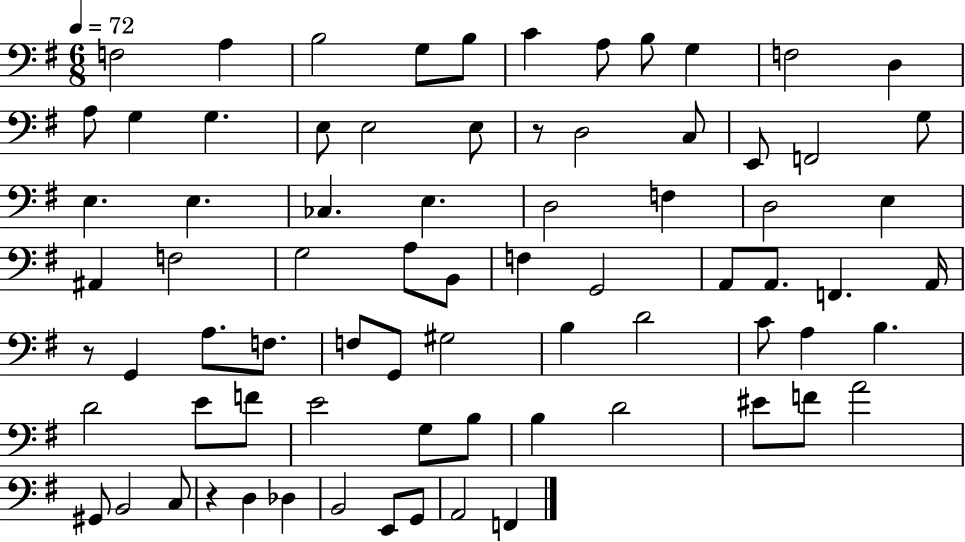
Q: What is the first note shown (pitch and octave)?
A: F3